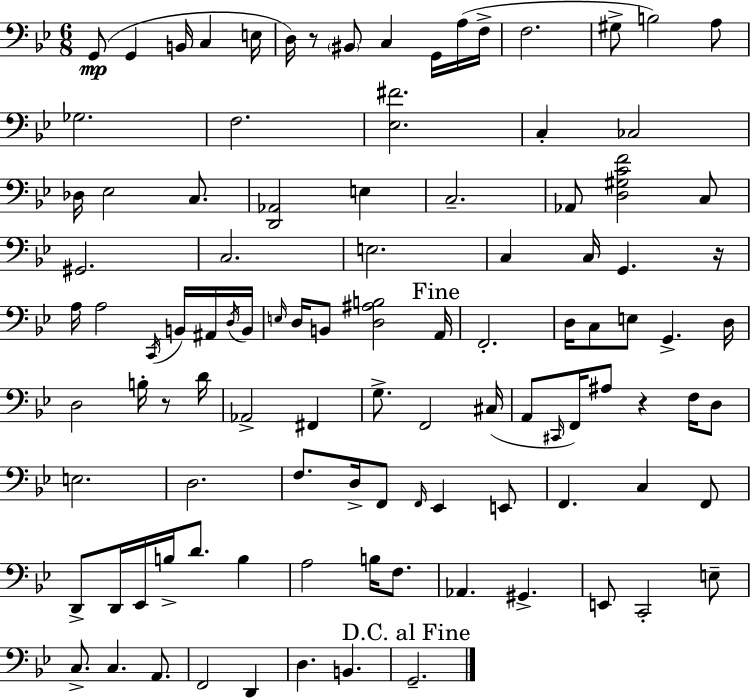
G2/e G2/q B2/s C3/q E3/s D3/s R/e B#2/e C3/q G2/s A3/s F3/s F3/h. G#3/e B3/h A3/e Gb3/h. F3/h. [Eb3,F#4]/h. C3/q Cb3/h Db3/s Eb3/h C3/e. [D2,Ab2]/h E3/q C3/h. Ab2/e [D3,G#3,C4,F4]/h C3/e G#2/h. C3/h. E3/h. C3/q C3/s G2/q. R/s A3/s A3/h {C2/s} B2/s A#2/s {D3/s} B2/s {E3/s} D3/s B2/e [D3,A#3,B3]/h A2/s F2/h. D3/s C3/e E3/e G2/q. D3/s D3/h B3/s R/e D4/s Ab2/h F#2/q G3/e. F2/h C#3/s A2/e {C#2/s} F2/s A#3/e R/q F3/s D3/e E3/h. D3/h. F3/e. D3/s F2/e {F2/s} Eb2/q E2/e F2/q. C3/q F2/e D2/e D2/s Eb2/s B3/s D4/e. B3/q A3/h B3/s F3/e. Ab2/q. G#2/q. E2/e C2/h E3/e C3/e. C3/q. A2/e. F2/h D2/q D3/q. B2/q. G2/h.